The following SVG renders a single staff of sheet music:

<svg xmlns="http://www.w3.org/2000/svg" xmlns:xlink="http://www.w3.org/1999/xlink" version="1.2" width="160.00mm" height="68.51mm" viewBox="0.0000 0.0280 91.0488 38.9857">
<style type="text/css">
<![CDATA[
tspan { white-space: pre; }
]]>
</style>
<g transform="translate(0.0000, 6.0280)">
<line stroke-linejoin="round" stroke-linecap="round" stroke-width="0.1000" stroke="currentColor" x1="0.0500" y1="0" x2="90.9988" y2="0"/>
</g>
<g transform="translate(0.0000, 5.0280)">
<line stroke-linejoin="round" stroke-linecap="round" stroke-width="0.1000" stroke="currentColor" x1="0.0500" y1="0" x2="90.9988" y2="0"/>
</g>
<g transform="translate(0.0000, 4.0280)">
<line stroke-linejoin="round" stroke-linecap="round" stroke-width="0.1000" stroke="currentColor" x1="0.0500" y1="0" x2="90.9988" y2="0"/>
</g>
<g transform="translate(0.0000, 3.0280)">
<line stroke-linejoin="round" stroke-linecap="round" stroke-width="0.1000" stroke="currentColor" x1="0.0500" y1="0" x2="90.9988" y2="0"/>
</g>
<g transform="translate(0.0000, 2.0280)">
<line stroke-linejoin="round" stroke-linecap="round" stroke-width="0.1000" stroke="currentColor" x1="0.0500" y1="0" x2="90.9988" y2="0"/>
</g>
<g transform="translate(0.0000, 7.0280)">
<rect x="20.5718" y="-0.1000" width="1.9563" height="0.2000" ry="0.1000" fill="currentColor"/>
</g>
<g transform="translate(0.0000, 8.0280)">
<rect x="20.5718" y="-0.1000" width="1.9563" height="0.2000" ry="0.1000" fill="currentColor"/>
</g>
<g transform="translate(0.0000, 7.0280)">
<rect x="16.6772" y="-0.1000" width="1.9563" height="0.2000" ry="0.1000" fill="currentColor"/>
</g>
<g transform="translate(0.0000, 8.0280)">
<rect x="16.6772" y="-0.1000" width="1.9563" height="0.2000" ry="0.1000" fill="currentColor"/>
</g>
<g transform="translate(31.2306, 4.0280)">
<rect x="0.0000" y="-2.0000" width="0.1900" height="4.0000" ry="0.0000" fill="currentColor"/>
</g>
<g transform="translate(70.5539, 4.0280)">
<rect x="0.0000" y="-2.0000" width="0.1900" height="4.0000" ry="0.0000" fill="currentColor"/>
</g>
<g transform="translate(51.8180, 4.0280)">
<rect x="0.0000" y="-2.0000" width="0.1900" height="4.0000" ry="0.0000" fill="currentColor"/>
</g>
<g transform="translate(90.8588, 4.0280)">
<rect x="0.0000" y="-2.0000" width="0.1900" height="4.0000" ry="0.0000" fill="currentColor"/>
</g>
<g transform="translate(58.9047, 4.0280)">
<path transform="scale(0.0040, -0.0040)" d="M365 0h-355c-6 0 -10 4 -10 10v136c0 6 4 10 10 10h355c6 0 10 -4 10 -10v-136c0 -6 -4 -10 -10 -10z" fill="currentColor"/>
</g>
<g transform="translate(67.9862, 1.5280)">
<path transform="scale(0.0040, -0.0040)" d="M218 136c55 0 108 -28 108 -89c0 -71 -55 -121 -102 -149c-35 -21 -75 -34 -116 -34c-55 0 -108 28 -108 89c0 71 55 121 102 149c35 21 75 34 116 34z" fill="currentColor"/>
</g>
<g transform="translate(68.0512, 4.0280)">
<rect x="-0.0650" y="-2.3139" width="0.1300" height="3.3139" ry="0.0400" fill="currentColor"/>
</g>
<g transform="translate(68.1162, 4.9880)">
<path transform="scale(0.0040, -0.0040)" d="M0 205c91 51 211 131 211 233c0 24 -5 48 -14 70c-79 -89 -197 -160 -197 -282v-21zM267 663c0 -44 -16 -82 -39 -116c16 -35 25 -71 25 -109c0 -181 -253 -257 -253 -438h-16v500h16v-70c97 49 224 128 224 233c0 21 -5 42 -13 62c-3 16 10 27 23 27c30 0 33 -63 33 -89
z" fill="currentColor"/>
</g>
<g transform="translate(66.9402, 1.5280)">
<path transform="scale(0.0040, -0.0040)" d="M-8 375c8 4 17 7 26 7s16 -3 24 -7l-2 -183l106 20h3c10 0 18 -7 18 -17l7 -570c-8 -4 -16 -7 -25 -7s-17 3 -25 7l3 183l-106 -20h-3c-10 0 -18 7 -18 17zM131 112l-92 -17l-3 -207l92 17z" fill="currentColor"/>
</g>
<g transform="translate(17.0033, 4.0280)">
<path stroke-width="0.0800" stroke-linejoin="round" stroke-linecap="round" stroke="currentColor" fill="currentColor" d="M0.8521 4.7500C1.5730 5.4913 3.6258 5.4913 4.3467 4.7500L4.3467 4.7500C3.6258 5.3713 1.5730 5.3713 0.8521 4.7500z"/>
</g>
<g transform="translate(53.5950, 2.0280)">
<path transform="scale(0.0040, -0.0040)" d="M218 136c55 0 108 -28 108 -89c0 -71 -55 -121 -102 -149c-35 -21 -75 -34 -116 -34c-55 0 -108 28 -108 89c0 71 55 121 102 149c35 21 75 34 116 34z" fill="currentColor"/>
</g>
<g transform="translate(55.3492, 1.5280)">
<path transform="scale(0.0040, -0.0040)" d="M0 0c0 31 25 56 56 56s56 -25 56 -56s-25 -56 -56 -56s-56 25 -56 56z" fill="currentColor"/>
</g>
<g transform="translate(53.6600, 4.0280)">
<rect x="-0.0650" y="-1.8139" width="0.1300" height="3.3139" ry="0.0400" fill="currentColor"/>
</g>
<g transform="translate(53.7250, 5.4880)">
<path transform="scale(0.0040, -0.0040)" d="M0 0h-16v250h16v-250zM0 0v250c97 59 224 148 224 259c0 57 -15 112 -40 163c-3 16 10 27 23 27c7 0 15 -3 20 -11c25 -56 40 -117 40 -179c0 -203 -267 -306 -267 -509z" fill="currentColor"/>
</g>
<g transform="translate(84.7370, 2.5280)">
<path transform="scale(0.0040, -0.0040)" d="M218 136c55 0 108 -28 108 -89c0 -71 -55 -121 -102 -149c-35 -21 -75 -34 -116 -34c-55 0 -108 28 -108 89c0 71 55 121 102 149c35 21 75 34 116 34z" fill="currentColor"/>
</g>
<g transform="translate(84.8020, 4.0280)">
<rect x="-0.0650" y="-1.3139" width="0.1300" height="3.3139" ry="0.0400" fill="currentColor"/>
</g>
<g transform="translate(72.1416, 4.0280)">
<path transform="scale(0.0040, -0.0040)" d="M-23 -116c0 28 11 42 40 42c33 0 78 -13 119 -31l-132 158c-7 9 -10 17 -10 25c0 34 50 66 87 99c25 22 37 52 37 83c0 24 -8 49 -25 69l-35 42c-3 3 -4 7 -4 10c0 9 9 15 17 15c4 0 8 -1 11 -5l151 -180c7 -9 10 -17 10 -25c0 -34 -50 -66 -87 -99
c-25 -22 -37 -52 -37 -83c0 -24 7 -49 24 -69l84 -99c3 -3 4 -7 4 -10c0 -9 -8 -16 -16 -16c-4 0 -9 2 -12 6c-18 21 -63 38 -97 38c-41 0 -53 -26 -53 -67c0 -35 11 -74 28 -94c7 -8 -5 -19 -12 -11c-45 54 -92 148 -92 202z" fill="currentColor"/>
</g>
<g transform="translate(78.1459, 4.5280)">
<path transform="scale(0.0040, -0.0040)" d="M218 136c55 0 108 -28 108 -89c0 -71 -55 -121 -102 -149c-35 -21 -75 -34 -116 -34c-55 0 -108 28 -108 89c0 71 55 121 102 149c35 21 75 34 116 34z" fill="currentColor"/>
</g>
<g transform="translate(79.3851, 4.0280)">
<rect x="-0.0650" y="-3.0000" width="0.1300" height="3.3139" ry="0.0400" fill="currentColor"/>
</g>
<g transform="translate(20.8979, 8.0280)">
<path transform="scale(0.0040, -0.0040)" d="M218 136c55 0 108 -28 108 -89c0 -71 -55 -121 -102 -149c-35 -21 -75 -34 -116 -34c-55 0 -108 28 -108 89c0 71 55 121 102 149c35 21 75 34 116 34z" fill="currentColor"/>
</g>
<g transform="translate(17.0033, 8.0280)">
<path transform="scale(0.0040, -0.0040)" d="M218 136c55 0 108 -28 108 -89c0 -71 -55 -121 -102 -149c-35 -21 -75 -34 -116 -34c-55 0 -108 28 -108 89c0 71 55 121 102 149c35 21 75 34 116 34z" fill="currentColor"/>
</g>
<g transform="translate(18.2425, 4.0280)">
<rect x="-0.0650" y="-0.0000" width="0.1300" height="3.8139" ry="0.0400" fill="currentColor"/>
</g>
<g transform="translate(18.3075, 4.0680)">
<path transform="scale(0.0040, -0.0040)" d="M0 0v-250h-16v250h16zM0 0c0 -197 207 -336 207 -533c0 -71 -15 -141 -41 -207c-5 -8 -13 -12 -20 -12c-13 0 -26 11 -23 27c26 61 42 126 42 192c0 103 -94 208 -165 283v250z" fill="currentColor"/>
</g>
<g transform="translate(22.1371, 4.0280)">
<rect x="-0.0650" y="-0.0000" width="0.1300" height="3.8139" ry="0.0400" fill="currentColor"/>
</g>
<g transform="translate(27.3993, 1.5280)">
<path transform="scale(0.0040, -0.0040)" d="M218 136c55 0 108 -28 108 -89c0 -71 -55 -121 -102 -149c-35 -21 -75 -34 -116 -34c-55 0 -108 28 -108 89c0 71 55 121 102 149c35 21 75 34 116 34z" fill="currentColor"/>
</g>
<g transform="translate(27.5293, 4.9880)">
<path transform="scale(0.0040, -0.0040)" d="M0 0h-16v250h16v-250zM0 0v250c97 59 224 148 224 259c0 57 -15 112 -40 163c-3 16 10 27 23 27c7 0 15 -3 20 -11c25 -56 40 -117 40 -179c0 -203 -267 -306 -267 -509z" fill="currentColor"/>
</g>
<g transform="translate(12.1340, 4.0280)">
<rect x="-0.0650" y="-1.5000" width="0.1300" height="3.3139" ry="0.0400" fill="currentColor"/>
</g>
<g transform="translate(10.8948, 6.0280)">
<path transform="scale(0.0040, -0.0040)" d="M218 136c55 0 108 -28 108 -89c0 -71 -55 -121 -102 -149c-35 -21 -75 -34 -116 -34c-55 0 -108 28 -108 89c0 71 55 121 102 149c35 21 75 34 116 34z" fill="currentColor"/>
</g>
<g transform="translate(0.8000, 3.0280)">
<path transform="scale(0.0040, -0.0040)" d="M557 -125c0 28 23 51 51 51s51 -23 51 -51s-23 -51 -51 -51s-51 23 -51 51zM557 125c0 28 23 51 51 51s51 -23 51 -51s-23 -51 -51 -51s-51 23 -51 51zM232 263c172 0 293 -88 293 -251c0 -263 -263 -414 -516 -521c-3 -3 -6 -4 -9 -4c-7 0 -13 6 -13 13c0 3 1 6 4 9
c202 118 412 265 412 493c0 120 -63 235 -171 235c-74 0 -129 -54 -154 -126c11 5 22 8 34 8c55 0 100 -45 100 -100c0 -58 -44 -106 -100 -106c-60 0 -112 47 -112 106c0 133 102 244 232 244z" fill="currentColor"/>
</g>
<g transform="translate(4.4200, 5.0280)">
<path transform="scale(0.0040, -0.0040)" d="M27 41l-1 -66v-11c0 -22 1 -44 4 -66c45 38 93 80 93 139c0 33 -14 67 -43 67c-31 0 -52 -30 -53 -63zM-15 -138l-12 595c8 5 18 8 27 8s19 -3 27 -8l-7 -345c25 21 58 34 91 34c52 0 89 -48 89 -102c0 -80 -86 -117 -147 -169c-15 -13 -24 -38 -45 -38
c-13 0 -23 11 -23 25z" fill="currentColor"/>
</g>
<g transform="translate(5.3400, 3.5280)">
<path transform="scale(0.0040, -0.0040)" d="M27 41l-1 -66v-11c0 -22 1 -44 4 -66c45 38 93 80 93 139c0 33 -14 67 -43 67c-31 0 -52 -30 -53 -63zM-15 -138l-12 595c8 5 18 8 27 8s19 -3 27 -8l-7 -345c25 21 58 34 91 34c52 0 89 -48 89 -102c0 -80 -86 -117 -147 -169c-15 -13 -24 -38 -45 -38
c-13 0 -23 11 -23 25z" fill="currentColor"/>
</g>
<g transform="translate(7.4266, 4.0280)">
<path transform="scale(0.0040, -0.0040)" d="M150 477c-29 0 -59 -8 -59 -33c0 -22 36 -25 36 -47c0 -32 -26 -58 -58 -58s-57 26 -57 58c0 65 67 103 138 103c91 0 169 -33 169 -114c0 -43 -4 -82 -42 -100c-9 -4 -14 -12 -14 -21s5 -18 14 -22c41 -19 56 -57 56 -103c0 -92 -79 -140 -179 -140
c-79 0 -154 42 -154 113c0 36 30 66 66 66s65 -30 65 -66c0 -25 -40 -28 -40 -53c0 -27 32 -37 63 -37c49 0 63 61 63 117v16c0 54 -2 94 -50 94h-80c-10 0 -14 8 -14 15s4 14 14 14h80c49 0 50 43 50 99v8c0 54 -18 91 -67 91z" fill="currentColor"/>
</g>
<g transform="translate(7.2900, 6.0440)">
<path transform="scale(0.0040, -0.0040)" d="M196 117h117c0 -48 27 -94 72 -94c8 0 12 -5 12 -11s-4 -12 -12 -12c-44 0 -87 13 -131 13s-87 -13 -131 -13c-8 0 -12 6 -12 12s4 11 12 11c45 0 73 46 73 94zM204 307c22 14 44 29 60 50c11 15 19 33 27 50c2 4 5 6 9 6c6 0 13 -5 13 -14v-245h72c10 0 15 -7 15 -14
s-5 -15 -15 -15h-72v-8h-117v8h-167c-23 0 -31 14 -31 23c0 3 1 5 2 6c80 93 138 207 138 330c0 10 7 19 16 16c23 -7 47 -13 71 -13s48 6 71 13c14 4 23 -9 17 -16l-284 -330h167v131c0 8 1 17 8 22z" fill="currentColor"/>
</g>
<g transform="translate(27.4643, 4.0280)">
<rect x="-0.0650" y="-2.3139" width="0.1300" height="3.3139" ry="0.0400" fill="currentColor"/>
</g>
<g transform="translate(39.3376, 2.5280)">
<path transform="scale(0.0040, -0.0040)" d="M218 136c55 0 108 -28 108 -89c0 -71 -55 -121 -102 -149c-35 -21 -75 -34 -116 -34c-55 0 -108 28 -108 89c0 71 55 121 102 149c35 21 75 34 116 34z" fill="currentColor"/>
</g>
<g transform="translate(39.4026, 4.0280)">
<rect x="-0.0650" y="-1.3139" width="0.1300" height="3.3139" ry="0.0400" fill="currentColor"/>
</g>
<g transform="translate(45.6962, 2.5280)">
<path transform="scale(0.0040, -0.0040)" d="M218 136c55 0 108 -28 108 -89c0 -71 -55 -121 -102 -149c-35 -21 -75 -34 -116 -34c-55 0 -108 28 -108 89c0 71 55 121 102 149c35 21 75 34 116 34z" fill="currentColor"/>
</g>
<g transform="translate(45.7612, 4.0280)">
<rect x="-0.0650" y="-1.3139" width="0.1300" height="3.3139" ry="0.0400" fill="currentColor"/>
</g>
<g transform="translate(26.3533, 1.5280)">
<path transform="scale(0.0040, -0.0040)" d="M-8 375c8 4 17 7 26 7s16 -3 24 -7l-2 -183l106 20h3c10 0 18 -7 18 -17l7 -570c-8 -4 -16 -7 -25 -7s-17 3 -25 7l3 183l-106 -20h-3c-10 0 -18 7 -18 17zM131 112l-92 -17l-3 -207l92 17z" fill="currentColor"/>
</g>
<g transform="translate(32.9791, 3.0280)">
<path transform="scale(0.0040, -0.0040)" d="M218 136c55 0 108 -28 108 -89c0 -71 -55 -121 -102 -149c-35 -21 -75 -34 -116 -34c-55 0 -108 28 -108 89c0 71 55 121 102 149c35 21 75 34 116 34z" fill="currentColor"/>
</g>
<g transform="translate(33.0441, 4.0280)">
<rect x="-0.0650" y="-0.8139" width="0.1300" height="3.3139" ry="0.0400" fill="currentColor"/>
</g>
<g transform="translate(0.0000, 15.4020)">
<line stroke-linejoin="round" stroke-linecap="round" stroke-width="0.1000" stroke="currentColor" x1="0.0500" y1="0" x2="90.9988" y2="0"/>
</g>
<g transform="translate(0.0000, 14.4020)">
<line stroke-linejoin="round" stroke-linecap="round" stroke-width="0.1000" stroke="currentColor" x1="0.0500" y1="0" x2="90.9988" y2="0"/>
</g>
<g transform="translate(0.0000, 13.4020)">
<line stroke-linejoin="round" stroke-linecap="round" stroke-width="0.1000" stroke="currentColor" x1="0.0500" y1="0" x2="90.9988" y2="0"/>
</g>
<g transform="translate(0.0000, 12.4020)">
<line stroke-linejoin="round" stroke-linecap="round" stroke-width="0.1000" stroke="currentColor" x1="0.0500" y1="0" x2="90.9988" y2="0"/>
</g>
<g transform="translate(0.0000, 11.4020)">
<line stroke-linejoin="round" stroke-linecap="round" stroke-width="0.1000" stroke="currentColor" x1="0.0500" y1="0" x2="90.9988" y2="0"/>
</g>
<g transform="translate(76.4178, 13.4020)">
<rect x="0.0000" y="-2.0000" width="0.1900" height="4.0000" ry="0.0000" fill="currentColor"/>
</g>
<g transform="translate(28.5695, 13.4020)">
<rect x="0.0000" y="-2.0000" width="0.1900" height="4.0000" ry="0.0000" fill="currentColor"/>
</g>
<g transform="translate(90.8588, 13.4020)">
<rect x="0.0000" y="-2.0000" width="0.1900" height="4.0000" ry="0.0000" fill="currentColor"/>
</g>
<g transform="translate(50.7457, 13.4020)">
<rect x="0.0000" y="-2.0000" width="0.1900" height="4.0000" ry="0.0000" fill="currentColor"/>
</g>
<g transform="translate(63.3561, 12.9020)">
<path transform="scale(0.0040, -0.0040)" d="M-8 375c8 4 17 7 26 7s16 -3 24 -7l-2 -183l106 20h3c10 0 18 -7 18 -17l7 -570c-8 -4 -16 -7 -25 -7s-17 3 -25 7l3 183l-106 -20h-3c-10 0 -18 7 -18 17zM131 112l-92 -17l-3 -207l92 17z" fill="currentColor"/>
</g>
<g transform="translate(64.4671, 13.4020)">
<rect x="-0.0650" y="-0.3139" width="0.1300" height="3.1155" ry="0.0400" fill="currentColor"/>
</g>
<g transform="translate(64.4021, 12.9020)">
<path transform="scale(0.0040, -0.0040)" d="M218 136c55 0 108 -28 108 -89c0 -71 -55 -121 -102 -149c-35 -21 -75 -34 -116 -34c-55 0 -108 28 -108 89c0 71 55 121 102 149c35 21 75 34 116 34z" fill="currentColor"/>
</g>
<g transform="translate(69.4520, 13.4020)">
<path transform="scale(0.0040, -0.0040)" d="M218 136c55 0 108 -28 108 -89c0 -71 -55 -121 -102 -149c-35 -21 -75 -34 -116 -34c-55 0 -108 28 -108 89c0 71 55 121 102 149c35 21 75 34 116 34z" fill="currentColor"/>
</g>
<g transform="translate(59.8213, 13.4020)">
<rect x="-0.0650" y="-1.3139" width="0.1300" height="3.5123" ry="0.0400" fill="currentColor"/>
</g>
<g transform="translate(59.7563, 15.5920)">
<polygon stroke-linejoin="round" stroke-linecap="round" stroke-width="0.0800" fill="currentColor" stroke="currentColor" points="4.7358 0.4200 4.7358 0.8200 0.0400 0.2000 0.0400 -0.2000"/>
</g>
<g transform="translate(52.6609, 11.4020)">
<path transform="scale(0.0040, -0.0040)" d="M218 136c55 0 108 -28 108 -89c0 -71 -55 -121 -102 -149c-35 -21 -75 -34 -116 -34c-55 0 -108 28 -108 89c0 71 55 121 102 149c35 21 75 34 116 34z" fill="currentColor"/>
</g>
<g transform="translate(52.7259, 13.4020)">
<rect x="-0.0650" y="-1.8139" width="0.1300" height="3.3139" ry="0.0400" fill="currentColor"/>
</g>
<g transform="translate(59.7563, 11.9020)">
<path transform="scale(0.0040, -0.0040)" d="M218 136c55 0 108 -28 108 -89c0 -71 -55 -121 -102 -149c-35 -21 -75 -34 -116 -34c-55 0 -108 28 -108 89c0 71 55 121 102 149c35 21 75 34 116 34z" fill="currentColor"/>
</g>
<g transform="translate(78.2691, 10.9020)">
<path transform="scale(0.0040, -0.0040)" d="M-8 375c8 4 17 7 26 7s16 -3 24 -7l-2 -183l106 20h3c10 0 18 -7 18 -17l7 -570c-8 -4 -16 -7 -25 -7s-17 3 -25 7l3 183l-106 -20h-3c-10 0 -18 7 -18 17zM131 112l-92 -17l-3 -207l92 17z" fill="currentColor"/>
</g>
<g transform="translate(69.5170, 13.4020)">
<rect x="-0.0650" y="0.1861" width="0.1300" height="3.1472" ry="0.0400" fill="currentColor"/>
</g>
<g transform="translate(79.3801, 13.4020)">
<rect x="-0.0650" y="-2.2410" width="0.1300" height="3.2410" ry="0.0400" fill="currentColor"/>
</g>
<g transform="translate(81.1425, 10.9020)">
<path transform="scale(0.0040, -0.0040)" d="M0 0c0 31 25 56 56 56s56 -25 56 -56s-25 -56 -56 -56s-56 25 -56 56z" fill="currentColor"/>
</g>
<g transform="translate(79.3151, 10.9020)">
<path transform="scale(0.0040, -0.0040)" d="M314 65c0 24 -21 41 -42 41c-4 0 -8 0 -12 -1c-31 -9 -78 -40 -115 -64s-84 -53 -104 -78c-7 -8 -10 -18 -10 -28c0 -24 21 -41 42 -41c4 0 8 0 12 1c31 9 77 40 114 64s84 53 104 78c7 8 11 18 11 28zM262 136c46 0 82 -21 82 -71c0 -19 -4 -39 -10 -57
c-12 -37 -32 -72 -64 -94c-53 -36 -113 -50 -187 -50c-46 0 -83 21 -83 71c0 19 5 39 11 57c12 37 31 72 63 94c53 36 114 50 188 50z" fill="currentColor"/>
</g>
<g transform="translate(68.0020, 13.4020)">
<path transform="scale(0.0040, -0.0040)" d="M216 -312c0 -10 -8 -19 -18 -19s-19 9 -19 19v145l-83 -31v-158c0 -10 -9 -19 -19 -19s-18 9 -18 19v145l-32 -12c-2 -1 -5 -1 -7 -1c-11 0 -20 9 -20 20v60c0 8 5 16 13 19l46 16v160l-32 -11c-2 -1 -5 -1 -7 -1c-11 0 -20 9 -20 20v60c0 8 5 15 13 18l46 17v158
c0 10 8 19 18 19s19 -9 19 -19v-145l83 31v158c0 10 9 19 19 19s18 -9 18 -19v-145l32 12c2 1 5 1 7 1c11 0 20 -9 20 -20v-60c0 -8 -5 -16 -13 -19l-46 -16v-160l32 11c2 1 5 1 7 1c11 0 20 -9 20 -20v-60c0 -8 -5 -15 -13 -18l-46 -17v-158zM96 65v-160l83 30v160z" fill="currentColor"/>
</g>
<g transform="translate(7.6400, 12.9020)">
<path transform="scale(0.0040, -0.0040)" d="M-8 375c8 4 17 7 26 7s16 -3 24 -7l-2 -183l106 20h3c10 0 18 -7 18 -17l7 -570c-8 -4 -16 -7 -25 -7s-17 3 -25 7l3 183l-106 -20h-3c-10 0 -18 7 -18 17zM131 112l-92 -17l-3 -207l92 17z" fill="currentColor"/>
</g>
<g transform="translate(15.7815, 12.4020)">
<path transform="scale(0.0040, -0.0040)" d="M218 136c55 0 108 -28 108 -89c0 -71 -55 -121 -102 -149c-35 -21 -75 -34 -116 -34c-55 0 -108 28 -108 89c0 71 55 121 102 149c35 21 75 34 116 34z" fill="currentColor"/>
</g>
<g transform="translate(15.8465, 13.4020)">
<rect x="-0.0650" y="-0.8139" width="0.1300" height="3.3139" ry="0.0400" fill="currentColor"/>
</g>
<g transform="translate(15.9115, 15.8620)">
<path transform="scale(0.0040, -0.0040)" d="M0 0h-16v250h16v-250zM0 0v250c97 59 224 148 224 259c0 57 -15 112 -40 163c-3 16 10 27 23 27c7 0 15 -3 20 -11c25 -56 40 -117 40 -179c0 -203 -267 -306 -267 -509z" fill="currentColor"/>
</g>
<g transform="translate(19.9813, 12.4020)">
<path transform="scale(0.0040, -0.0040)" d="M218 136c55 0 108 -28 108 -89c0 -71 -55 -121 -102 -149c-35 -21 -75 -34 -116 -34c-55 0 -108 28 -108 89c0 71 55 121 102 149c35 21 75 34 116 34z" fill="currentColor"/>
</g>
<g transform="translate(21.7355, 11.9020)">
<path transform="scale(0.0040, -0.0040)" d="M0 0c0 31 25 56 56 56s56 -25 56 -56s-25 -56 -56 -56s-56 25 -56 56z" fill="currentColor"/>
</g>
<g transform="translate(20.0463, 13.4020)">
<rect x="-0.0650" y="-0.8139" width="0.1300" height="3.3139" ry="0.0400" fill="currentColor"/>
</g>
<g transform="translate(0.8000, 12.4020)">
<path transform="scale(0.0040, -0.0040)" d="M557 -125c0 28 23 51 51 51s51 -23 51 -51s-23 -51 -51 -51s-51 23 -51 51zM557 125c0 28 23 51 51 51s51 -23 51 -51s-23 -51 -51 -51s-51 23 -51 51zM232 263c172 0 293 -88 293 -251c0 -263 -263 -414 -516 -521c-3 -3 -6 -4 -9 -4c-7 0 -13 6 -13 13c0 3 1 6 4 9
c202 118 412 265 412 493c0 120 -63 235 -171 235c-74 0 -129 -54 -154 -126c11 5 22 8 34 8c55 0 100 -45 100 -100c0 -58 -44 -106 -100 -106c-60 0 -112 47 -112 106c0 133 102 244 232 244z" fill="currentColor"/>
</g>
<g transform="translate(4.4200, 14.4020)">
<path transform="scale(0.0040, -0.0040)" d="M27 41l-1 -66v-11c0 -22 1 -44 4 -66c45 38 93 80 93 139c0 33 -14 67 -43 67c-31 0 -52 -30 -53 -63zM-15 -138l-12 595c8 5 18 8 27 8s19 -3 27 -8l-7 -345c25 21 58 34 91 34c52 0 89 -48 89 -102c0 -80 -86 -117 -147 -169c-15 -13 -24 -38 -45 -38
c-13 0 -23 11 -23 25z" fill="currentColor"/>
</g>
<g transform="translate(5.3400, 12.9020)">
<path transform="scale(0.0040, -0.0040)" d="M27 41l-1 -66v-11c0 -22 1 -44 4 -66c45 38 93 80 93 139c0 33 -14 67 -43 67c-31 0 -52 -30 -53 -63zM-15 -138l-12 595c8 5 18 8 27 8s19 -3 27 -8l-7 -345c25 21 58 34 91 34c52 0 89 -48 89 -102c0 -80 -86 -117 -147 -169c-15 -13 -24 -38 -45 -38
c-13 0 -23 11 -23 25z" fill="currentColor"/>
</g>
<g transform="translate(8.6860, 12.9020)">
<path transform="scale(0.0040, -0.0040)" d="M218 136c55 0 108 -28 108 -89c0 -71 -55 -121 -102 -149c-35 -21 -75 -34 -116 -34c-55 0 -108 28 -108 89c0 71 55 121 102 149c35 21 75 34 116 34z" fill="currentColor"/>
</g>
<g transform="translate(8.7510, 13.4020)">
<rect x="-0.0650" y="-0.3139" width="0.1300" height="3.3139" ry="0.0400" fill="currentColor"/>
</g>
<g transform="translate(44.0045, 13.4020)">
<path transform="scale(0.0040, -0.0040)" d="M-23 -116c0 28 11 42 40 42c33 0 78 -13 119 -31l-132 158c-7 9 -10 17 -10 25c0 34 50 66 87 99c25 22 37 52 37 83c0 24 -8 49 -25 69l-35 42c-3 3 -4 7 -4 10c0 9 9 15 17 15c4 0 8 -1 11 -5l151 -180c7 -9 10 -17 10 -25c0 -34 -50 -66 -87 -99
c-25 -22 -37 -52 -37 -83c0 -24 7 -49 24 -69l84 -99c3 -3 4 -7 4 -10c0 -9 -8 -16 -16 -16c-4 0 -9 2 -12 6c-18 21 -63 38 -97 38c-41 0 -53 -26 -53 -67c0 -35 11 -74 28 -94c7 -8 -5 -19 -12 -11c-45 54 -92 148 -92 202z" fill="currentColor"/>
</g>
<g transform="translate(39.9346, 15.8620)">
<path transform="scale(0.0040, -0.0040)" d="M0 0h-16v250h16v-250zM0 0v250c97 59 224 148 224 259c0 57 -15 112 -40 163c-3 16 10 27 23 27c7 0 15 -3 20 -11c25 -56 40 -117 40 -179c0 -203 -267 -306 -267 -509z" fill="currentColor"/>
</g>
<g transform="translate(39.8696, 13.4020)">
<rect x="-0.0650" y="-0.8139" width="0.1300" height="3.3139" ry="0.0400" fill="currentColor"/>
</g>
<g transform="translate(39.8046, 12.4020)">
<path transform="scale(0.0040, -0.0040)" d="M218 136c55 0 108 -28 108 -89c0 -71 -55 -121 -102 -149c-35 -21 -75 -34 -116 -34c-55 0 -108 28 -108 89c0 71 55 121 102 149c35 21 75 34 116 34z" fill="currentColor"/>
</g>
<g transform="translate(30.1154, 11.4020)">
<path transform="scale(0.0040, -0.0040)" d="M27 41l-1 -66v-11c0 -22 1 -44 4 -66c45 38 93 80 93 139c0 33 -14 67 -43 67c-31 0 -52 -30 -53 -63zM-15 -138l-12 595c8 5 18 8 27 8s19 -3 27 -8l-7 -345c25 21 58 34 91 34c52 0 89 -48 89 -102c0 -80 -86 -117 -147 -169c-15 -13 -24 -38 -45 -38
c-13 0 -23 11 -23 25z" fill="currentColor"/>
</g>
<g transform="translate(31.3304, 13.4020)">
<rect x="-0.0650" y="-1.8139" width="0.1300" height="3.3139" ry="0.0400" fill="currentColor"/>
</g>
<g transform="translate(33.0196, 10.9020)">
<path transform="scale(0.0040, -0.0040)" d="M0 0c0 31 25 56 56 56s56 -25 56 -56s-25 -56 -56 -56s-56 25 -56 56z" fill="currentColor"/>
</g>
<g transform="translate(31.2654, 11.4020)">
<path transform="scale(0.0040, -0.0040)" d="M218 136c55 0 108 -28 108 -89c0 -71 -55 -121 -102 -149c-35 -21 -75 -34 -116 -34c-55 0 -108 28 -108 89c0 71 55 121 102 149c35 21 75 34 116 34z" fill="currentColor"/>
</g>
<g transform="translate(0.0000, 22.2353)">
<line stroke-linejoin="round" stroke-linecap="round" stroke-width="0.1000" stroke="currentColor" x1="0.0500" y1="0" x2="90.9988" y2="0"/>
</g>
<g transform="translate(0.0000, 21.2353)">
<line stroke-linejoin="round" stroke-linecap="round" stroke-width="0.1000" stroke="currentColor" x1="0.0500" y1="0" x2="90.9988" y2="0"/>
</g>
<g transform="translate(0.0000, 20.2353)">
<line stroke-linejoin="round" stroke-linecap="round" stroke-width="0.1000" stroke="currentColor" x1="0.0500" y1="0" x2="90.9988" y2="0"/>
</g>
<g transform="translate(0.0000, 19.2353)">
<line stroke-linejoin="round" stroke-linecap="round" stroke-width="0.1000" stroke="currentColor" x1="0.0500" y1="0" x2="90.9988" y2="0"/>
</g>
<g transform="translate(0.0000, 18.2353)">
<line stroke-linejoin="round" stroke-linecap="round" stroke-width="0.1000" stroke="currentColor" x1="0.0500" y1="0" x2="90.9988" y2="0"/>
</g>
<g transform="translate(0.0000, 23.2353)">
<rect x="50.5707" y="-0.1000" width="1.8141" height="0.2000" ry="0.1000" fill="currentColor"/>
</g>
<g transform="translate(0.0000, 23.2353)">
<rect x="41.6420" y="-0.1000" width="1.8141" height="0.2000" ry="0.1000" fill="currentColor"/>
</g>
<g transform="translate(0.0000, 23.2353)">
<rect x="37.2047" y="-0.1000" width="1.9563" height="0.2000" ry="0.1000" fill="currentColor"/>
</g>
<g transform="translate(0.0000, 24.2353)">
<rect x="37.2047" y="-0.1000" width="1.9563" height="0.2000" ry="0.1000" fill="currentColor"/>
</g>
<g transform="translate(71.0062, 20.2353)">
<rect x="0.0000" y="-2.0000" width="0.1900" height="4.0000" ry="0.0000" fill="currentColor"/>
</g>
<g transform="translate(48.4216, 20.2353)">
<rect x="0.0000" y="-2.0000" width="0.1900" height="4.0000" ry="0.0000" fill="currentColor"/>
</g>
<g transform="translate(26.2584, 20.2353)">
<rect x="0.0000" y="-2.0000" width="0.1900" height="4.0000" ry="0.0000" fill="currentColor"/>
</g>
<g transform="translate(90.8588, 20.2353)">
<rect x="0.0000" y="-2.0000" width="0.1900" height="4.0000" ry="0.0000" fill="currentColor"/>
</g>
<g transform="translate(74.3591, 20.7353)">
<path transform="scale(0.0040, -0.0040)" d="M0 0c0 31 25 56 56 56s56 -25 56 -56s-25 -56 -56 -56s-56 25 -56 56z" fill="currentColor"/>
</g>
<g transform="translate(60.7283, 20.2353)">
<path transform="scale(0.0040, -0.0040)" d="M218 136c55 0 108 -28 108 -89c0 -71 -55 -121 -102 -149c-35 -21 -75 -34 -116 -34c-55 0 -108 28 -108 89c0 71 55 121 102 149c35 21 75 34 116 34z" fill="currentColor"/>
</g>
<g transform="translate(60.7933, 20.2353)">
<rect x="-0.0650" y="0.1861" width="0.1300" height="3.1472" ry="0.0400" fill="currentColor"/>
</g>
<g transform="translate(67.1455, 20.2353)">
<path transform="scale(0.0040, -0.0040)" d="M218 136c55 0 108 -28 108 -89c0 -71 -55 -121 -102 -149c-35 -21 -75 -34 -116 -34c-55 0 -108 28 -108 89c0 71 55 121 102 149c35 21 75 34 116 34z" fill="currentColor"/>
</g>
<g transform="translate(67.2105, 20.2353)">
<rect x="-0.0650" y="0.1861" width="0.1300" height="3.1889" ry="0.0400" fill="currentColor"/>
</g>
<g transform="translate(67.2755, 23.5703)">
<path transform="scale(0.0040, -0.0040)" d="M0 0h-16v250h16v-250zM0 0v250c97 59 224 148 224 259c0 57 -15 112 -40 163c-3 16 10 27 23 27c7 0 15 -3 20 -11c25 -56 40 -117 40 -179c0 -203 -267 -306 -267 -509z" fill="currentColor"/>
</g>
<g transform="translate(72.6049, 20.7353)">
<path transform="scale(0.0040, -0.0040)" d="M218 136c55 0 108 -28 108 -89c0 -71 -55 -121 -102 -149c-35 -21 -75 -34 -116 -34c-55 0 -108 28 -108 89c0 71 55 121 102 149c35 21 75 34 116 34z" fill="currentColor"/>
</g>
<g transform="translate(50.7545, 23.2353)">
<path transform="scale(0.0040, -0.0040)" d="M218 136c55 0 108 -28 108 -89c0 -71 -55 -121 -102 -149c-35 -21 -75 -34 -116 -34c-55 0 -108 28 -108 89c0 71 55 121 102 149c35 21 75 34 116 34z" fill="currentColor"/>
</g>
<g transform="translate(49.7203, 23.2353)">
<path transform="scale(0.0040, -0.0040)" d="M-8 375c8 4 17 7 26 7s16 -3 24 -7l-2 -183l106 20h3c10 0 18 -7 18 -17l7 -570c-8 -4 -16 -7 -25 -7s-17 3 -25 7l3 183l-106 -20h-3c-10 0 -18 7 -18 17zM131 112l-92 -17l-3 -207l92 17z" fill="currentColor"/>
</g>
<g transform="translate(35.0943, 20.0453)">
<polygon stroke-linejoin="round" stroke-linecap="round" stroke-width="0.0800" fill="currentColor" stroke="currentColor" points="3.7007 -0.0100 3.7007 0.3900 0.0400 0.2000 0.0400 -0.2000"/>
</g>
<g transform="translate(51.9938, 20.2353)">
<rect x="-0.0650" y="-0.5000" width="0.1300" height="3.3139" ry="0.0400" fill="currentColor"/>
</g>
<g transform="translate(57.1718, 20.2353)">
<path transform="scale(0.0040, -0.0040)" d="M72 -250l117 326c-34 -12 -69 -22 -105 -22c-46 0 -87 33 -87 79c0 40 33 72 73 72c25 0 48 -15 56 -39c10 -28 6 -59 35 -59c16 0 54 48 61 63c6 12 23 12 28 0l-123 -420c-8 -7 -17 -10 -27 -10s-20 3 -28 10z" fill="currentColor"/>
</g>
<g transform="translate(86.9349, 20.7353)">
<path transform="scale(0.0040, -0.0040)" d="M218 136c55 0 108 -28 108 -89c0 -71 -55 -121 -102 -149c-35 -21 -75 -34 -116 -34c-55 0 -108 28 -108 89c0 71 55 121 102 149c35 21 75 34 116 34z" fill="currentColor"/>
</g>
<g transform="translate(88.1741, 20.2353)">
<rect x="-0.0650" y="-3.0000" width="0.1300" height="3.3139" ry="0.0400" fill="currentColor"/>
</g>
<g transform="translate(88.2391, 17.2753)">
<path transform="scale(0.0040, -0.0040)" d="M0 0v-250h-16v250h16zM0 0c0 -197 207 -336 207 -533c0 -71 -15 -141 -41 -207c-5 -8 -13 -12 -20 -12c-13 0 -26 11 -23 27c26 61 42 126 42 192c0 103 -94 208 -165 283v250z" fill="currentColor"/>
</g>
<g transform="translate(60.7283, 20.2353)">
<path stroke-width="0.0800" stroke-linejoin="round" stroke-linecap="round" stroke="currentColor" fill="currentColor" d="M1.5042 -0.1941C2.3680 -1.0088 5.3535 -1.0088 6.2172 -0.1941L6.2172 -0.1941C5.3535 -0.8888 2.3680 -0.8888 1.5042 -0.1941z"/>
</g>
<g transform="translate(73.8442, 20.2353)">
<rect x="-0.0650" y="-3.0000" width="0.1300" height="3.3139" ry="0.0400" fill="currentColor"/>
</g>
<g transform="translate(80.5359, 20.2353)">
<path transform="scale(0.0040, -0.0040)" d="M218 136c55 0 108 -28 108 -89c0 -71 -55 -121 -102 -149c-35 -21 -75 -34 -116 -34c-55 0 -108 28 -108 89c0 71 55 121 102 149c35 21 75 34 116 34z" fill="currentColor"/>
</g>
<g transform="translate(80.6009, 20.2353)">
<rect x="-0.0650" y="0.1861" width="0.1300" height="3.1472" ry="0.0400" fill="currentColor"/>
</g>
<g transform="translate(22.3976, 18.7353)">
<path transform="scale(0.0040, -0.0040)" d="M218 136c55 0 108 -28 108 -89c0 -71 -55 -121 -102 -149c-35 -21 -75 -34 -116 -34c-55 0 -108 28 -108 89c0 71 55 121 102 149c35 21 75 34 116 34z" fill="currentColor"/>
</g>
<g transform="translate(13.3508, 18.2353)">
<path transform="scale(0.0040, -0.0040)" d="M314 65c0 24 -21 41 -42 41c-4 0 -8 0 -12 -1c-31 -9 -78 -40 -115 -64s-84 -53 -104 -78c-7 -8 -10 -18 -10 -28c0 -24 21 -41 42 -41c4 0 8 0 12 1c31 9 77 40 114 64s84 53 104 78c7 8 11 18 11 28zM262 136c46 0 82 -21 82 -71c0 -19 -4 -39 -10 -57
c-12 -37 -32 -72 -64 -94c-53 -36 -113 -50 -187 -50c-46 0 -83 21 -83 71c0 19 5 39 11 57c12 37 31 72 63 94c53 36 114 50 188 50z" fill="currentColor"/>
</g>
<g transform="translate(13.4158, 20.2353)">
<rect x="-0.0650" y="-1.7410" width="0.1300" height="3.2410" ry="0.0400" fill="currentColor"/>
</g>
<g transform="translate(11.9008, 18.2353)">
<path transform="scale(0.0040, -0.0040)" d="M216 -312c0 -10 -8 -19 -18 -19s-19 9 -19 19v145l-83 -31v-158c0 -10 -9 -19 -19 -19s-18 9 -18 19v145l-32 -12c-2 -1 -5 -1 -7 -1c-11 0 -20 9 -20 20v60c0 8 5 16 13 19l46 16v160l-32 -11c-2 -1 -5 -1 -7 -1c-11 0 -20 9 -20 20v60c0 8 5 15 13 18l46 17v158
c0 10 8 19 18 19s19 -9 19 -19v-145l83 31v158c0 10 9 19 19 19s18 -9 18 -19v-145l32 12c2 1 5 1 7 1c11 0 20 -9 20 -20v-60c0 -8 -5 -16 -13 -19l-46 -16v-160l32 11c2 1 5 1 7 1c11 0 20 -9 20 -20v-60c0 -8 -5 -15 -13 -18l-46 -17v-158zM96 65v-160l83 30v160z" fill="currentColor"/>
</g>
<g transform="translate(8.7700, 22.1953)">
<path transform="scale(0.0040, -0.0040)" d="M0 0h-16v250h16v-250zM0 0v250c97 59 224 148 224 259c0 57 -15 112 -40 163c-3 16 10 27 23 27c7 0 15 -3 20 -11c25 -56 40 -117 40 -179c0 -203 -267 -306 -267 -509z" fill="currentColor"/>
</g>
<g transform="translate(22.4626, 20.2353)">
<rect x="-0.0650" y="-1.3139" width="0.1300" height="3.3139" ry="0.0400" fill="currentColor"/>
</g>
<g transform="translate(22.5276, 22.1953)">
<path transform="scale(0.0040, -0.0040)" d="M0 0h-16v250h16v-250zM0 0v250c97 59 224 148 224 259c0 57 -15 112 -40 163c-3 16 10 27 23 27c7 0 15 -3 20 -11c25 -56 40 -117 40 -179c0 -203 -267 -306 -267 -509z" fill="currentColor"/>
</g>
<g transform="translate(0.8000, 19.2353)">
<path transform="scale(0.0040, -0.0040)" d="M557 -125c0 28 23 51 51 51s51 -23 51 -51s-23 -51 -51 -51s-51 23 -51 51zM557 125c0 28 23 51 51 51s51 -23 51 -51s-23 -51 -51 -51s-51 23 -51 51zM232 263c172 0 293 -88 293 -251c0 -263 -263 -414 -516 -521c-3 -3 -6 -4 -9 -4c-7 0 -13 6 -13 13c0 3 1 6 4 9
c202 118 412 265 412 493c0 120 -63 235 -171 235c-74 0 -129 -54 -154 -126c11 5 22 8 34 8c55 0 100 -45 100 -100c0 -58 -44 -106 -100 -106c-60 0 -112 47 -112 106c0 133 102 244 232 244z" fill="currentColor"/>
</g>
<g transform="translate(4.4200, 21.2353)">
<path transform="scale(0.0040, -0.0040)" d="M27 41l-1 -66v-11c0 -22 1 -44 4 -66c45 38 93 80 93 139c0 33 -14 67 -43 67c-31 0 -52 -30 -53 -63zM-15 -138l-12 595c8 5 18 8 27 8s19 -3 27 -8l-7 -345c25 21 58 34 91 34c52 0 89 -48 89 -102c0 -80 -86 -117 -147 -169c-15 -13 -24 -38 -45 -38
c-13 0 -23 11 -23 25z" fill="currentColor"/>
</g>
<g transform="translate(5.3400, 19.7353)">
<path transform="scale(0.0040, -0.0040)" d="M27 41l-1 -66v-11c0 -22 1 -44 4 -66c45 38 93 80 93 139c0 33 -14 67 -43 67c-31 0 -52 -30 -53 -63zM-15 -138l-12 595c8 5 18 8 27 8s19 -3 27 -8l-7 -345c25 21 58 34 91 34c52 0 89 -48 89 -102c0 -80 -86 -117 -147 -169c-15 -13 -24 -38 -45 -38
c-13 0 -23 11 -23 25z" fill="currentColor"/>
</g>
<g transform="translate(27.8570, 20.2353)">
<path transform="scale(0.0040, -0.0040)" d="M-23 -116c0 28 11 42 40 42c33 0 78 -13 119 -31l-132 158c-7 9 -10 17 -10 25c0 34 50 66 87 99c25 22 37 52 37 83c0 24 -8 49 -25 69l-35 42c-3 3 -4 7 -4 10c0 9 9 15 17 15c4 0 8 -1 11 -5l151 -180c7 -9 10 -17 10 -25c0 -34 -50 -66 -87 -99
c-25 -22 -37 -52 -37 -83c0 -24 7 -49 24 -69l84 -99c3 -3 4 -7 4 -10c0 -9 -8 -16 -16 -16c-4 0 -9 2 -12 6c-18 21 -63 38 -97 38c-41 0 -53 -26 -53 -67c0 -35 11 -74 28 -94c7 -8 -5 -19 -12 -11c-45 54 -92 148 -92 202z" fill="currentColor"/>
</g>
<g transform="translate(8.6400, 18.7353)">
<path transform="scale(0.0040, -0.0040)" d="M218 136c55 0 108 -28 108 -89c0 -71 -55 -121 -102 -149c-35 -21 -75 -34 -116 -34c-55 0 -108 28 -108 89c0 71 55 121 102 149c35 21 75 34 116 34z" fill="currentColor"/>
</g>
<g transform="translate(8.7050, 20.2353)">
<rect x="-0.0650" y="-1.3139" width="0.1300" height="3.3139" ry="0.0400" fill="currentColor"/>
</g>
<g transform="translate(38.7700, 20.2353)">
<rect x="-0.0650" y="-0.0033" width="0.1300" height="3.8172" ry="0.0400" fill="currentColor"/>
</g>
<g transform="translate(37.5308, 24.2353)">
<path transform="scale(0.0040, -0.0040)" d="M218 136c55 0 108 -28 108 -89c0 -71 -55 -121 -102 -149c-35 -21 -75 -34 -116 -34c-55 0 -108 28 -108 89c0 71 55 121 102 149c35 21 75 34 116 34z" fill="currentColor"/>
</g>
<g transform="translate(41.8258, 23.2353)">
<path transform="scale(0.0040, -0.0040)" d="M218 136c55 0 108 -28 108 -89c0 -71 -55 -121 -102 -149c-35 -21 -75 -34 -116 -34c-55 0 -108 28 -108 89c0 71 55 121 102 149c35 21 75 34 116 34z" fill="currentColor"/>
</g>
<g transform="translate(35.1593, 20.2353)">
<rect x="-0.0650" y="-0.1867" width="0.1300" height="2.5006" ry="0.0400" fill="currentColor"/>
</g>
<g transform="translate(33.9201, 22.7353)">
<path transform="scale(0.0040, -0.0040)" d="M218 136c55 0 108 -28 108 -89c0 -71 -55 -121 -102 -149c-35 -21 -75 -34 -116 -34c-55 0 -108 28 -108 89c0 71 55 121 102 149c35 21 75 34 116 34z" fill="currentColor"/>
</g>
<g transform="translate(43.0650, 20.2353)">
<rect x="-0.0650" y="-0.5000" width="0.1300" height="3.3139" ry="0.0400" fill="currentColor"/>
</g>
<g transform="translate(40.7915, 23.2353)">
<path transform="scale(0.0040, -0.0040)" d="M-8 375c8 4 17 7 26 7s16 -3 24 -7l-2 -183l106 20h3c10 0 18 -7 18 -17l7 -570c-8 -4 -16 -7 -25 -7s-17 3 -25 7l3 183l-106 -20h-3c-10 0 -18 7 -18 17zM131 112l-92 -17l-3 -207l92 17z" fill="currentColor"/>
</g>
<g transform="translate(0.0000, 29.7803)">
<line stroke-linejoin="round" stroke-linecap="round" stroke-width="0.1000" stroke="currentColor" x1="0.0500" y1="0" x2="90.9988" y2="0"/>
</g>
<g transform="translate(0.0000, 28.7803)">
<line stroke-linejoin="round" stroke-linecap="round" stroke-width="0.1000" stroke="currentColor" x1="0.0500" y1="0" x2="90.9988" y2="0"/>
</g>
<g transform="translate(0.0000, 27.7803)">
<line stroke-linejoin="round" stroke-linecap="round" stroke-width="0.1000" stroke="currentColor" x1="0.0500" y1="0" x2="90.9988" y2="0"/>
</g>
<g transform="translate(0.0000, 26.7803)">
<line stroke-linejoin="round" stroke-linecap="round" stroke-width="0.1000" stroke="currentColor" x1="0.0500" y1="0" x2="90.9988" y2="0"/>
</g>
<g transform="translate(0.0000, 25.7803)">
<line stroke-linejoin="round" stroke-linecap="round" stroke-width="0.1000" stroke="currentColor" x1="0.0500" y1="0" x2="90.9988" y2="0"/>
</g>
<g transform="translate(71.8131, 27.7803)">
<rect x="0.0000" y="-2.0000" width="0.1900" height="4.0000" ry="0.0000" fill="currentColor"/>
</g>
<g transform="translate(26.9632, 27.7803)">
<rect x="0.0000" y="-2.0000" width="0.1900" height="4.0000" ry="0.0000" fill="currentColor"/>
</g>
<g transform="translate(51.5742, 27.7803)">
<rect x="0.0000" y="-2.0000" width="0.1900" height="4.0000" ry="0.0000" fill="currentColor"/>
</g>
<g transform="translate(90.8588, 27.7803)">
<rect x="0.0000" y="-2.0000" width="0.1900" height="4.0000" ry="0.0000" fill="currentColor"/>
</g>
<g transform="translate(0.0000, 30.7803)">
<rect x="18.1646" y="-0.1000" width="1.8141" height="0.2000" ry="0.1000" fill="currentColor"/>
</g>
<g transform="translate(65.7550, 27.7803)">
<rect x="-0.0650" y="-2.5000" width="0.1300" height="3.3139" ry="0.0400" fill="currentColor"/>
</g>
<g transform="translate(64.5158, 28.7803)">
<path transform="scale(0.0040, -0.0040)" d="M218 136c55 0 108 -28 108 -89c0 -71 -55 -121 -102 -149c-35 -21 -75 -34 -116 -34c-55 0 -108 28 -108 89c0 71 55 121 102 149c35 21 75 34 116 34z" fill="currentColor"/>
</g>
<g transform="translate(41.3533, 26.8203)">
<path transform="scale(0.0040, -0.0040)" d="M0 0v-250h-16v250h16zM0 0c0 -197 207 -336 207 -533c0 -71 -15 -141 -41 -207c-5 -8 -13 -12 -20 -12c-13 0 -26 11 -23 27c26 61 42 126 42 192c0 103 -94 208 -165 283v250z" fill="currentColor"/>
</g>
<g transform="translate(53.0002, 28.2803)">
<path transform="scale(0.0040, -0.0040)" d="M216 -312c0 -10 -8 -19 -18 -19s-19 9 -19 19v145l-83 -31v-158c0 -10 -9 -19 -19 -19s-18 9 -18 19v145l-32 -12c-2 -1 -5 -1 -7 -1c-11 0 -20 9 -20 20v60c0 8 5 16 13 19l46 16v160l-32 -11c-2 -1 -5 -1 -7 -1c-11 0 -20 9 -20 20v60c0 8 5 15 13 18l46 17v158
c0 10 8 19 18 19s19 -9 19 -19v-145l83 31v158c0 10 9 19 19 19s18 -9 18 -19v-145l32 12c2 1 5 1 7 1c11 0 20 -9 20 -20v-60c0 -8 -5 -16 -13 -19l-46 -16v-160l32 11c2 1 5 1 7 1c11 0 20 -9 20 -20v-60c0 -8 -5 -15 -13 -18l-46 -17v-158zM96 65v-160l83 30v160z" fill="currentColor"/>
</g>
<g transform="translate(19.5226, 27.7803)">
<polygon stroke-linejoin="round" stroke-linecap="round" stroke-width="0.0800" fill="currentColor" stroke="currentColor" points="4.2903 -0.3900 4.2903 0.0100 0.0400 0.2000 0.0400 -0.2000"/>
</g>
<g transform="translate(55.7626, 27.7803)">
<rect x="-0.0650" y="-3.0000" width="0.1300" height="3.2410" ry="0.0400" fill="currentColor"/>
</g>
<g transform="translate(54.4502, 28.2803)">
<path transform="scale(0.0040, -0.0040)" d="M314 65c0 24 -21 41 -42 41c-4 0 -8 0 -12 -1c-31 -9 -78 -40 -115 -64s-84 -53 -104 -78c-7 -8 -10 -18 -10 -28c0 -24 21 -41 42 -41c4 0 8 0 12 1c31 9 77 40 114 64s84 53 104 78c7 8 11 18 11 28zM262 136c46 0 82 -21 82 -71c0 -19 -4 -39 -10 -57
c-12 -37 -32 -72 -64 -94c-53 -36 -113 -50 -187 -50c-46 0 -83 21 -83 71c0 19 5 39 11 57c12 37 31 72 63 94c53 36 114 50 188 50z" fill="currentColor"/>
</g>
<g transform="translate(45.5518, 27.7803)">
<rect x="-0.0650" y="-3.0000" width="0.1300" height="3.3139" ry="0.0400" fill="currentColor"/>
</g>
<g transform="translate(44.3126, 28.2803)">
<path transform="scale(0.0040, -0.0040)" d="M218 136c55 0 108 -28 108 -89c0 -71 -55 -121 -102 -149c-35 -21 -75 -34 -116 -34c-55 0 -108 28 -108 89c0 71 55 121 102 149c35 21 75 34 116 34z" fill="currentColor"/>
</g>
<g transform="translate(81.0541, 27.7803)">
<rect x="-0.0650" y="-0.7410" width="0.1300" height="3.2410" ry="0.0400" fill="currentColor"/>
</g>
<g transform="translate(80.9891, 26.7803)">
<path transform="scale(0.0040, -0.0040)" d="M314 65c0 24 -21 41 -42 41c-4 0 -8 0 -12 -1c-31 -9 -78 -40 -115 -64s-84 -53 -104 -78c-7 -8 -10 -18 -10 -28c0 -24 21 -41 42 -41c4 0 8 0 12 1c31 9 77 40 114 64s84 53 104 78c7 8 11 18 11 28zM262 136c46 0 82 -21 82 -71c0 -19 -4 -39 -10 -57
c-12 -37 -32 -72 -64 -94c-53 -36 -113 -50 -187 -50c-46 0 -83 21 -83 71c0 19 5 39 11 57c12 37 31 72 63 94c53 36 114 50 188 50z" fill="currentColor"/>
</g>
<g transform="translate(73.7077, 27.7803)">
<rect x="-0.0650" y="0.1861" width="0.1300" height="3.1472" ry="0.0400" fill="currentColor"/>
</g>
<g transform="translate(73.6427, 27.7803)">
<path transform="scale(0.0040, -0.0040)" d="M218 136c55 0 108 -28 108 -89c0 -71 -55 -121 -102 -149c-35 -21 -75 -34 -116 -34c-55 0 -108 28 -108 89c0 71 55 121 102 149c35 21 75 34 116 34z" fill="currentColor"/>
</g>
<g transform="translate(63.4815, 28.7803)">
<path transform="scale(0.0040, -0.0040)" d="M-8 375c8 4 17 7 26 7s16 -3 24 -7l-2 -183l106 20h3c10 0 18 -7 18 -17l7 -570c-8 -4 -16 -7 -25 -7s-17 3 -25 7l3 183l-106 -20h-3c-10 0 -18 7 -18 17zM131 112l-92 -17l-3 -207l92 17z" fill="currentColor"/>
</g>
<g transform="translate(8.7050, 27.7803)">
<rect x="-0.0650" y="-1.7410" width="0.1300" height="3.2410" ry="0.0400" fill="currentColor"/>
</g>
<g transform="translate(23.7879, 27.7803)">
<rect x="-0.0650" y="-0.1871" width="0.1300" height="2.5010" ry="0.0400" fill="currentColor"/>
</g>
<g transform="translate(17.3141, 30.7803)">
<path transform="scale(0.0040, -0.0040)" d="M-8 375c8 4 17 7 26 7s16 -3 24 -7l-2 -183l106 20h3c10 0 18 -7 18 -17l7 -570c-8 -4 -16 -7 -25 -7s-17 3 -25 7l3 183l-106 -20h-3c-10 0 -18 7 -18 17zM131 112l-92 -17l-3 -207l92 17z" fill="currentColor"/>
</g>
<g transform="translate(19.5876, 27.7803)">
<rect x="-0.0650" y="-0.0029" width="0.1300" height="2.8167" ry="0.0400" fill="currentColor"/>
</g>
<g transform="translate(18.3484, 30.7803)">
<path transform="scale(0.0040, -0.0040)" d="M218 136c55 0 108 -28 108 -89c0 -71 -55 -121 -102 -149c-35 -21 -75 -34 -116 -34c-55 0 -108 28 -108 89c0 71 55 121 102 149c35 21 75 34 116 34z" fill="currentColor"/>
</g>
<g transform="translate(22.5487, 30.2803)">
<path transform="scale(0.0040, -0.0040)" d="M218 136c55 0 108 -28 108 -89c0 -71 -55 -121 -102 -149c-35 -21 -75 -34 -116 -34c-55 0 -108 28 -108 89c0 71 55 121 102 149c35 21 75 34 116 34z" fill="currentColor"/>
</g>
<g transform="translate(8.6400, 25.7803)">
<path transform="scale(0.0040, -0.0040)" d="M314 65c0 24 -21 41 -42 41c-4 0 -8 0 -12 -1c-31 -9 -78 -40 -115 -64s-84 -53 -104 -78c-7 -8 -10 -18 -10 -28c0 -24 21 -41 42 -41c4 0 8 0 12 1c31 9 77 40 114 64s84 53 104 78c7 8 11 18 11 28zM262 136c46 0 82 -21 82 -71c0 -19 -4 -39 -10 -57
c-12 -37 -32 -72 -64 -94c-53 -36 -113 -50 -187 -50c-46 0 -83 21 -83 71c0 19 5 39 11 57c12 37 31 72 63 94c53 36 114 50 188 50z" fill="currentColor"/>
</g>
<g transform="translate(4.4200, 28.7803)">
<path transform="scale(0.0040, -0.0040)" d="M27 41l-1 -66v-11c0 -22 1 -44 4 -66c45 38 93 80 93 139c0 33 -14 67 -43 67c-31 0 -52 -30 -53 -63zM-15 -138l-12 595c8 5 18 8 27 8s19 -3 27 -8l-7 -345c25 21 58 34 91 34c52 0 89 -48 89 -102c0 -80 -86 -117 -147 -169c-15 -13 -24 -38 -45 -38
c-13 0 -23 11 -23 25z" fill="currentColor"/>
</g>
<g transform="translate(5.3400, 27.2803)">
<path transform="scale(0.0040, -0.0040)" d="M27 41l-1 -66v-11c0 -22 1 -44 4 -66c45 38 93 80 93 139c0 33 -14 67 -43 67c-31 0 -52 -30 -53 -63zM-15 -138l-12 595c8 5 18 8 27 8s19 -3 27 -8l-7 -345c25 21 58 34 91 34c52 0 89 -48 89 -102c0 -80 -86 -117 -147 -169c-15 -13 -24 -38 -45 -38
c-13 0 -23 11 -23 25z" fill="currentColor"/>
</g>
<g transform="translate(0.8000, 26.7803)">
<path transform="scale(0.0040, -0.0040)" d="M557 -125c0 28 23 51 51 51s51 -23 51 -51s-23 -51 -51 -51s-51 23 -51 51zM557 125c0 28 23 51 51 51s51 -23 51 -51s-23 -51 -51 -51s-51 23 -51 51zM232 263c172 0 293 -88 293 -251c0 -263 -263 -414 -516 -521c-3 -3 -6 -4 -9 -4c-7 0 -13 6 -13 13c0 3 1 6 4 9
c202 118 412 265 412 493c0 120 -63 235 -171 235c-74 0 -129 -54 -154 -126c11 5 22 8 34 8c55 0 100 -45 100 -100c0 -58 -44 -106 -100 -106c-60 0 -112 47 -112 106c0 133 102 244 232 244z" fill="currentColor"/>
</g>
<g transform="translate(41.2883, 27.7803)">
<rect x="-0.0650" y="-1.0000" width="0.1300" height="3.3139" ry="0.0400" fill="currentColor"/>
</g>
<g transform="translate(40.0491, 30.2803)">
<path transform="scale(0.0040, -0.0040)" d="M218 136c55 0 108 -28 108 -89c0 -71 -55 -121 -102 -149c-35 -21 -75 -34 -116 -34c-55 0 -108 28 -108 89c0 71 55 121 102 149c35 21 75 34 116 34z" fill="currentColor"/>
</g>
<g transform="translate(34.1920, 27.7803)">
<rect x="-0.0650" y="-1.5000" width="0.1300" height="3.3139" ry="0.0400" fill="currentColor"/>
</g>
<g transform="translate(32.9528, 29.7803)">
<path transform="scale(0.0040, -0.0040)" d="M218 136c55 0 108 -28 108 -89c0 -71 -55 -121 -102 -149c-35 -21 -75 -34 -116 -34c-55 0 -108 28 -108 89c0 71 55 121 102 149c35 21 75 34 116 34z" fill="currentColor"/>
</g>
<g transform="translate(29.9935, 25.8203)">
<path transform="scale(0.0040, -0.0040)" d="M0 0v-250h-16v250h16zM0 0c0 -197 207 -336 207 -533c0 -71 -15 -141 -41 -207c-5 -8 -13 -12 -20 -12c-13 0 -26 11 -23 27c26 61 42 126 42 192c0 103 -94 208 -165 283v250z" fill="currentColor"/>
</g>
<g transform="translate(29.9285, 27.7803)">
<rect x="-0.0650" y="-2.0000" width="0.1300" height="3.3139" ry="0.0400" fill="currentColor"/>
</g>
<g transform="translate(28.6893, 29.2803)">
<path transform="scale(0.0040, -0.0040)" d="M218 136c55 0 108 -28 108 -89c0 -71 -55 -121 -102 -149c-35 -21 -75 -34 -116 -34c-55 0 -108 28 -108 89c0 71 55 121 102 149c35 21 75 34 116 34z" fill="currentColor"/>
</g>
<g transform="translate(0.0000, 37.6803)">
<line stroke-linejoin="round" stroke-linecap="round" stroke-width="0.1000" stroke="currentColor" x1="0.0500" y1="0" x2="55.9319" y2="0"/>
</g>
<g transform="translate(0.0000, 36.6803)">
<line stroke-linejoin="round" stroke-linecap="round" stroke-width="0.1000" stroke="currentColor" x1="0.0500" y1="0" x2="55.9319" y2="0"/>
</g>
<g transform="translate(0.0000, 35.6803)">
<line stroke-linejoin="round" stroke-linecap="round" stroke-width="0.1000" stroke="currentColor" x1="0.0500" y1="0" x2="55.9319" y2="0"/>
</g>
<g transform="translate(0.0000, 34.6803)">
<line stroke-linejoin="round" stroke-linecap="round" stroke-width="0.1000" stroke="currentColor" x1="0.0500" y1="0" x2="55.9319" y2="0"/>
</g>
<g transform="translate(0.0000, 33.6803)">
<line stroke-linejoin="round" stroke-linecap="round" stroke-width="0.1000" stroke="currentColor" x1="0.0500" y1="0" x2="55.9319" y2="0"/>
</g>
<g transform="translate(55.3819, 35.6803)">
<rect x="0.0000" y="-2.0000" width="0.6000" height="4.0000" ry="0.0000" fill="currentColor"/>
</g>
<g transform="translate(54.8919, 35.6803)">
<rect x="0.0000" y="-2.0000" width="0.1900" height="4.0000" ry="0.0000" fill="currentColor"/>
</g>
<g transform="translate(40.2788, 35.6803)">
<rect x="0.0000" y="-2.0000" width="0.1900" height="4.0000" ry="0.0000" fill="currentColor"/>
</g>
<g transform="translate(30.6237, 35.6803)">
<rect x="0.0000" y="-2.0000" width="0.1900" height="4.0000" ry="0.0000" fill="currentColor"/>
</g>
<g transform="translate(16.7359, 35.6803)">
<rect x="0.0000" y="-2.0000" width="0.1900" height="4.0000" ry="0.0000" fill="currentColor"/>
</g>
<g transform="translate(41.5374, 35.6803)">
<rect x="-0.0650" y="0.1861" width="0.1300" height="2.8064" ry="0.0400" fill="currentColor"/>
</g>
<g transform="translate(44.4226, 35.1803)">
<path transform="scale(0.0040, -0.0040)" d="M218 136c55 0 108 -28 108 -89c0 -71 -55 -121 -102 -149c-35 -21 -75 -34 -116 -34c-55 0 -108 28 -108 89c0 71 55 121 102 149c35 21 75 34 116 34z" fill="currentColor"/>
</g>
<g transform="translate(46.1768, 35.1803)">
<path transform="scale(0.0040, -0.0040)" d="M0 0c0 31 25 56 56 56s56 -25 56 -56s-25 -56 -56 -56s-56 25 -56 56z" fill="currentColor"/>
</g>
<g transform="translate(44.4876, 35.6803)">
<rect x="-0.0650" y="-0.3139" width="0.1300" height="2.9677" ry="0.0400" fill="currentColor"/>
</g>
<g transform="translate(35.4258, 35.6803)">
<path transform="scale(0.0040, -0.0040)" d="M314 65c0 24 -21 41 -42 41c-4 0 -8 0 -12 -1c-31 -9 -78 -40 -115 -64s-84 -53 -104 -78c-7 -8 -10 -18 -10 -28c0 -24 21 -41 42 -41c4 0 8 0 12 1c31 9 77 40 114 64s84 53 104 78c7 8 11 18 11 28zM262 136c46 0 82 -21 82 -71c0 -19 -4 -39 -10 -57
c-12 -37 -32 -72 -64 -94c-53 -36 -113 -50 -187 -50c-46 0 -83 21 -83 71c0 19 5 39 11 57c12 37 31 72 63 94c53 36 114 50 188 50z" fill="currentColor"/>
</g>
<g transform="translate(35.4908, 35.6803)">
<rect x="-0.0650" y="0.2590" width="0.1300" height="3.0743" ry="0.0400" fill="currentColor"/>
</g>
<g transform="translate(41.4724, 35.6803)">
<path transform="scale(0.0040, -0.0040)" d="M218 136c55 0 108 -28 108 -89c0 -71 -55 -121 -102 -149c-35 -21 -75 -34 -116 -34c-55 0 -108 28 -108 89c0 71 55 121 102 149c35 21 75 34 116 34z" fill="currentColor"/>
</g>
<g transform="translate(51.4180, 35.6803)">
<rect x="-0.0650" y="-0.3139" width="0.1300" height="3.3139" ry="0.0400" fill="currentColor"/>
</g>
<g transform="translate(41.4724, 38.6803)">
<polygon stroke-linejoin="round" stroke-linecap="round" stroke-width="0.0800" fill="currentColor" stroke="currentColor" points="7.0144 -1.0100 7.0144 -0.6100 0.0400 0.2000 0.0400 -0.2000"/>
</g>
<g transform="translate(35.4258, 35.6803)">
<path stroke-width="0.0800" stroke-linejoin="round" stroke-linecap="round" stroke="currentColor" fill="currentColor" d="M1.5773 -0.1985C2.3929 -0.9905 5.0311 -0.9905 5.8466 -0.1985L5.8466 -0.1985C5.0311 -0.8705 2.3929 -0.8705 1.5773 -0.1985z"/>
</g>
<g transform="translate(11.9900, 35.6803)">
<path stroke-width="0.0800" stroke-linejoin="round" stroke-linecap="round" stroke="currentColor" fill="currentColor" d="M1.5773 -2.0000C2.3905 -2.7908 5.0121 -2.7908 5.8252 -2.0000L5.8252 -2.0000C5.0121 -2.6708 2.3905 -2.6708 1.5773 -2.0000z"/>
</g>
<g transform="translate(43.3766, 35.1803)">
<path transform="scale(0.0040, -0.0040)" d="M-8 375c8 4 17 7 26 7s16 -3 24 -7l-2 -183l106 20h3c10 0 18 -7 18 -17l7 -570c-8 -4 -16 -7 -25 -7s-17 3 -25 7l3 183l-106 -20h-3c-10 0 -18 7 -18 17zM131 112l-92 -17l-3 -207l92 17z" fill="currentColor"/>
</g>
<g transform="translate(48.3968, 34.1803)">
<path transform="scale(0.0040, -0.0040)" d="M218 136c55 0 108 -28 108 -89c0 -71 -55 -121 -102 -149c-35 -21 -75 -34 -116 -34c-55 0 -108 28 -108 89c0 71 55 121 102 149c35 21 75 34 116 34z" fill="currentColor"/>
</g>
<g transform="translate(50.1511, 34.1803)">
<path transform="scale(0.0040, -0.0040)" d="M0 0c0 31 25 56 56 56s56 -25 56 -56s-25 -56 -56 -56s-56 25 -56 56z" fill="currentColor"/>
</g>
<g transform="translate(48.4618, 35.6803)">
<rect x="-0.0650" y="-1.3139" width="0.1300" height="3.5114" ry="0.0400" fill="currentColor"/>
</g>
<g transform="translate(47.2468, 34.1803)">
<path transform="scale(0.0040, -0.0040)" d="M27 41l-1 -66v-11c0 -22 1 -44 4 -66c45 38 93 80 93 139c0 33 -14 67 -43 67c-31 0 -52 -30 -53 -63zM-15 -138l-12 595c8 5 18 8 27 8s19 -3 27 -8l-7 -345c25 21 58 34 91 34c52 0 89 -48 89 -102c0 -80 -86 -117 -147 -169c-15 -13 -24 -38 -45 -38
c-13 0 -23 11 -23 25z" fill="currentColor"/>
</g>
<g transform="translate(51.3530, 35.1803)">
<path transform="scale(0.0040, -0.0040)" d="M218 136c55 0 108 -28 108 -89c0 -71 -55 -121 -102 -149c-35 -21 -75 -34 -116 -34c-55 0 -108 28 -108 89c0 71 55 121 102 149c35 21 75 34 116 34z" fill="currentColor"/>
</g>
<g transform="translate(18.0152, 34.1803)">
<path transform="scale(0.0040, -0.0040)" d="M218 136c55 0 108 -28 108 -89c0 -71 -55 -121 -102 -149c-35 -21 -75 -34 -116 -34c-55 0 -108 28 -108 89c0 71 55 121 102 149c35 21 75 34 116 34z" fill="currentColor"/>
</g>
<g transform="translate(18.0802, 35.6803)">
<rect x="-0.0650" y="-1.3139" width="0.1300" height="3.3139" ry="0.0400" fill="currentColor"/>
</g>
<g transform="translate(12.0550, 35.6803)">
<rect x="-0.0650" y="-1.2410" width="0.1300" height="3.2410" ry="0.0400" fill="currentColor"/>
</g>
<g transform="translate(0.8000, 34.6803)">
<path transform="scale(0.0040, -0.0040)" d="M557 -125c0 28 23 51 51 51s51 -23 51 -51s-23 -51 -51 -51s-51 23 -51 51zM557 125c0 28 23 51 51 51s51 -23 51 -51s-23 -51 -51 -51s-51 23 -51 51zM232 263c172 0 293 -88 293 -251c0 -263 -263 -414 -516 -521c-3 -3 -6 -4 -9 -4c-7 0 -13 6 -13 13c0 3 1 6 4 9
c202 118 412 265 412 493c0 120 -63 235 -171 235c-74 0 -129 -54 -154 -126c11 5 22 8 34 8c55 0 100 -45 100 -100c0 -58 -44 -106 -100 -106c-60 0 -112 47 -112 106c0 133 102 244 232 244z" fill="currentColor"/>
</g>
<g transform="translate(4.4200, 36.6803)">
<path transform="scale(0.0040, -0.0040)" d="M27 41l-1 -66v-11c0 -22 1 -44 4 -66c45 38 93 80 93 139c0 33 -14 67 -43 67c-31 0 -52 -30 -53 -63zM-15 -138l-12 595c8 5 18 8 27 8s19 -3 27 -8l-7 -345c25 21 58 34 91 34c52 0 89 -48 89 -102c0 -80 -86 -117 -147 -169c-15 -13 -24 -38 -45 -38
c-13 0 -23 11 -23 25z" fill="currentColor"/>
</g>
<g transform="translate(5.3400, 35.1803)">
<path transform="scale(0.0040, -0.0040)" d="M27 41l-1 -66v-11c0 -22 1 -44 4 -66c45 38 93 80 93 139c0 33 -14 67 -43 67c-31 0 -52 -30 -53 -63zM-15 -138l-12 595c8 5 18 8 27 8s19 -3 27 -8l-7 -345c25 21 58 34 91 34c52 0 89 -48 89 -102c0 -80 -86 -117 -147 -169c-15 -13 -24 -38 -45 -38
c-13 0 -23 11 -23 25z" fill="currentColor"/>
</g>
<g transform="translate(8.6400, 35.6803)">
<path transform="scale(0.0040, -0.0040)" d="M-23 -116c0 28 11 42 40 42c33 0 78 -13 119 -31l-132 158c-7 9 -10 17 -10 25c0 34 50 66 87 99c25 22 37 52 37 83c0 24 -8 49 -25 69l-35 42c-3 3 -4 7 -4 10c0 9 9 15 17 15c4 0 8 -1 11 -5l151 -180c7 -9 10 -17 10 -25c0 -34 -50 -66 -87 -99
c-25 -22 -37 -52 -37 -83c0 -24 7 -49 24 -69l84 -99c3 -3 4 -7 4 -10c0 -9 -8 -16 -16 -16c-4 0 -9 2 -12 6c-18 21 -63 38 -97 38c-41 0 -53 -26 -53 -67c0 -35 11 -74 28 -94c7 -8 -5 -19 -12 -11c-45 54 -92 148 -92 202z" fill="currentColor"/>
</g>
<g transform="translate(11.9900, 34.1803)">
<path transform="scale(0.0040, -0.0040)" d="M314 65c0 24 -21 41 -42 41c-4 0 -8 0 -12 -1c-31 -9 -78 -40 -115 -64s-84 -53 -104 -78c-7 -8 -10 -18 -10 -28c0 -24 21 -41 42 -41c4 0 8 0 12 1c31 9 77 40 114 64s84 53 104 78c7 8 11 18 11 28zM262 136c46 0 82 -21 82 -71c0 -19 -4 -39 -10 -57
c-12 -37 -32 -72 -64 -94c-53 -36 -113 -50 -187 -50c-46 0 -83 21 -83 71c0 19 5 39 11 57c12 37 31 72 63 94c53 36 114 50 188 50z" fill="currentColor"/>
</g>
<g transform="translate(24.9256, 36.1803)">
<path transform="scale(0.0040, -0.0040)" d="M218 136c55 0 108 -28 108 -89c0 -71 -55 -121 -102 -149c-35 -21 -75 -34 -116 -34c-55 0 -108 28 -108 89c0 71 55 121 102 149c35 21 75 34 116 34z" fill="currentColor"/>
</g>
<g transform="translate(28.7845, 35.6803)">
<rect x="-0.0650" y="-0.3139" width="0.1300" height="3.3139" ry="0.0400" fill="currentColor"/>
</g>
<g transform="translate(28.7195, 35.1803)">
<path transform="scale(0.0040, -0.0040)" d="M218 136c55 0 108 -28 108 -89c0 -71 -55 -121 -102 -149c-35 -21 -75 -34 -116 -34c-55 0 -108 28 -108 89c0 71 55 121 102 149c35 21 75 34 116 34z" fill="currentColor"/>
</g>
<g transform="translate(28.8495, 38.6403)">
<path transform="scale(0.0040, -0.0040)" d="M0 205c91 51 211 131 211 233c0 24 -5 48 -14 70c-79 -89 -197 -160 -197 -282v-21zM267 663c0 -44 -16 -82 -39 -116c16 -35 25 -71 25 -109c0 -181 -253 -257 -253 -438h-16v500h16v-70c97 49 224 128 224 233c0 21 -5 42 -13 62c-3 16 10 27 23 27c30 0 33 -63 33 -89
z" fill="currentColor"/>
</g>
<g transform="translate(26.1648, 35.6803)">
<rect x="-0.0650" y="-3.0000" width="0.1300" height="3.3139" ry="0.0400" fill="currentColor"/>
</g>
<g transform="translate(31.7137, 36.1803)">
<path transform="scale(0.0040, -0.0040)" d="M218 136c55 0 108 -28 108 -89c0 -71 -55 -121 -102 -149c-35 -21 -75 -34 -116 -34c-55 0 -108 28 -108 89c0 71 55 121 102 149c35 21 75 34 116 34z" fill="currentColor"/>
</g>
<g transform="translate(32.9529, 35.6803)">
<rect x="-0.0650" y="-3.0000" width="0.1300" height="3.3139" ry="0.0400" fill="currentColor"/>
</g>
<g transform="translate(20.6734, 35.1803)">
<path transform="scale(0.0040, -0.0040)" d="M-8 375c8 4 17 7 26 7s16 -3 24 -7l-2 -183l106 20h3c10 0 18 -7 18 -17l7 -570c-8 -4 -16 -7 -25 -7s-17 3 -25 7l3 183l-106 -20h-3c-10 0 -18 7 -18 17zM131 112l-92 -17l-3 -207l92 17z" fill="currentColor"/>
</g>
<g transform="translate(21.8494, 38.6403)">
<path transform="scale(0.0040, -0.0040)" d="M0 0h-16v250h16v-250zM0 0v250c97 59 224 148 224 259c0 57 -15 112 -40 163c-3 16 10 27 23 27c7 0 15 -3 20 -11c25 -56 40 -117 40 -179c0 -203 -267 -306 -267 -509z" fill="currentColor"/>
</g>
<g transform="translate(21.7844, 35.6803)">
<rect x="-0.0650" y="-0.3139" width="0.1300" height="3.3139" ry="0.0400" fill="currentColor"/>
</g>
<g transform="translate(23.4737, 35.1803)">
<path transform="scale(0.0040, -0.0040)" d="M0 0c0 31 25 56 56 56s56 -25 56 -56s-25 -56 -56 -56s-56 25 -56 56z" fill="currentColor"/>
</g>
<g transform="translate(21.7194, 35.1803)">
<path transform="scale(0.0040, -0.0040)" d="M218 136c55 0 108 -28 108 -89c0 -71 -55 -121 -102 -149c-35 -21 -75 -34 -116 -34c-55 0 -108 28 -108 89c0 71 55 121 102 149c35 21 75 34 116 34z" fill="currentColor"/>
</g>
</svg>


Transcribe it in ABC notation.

X:1
T:
M:3/4
L:1/8
K:Bb clef=bass
G,,2 C,,- C,,2 =B, | F,2 G,2 G,2 | A,3/2 z4 =B,/2 | z2 C,2 G,2 |
=E,2 F, F,3 | _A,3 F, z2 | A,2 G, =E, ^D,2 | =B,6 |
G, ^A,4 G, | z2 F,, C,, =E,,2 | =E,,2 z D,2- D, | C,3 D,2 C, |
A,4 =E,, F,, | A,, G,,2 F,, C,2 | ^C,4 =B,,2 | D,2 F,4 |
z2 G,4- | G,2 =E,3/2 C,2 =E,/2 | C,2 D,4- | D, =E,3/2 _G,3/2 =E,2 |]